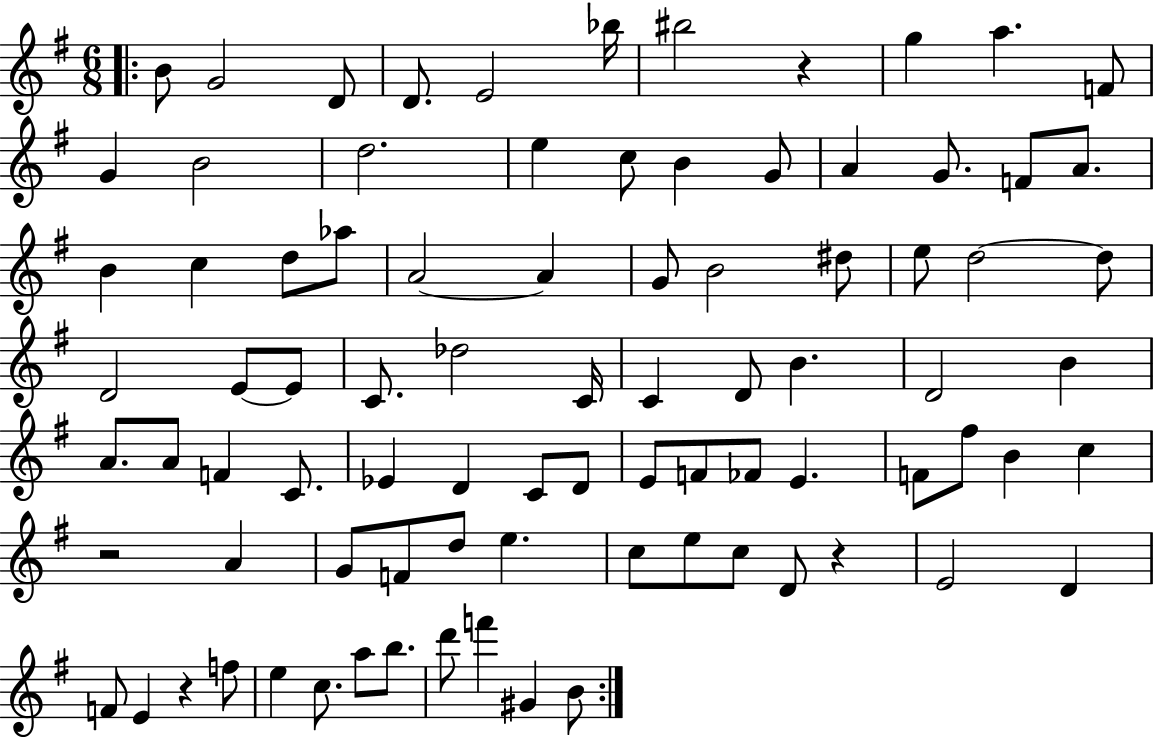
{
  \clef treble
  \numericTimeSignature
  \time 6/8
  \key g \major
  \repeat volta 2 { \bar ".|:" b'8 g'2 d'8 | d'8. e'2 bes''16 | bis''2 r4 | g''4 a''4. f'8 | \break g'4 b'2 | d''2. | e''4 c''8 b'4 g'8 | a'4 g'8. f'8 a'8. | \break b'4 c''4 d''8 aes''8 | a'2~ a'4 | g'8 b'2 dis''8 | e''8 d''2~ d''8 | \break d'2 e'8~ e'8 | c'8. des''2 c'16 | c'4 d'8 b'4. | d'2 b'4 | \break a'8. a'8 f'4 c'8. | ees'4 d'4 c'8 d'8 | e'8 f'8 fes'8 e'4. | f'8 fis''8 b'4 c''4 | \break r2 a'4 | g'8 f'8 d''8 e''4. | c''8 e''8 c''8 d'8 r4 | e'2 d'4 | \break f'8 e'4 r4 f''8 | e''4 c''8. a''8 b''8. | d'''8 f'''4 gis'4 b'8 | }
}